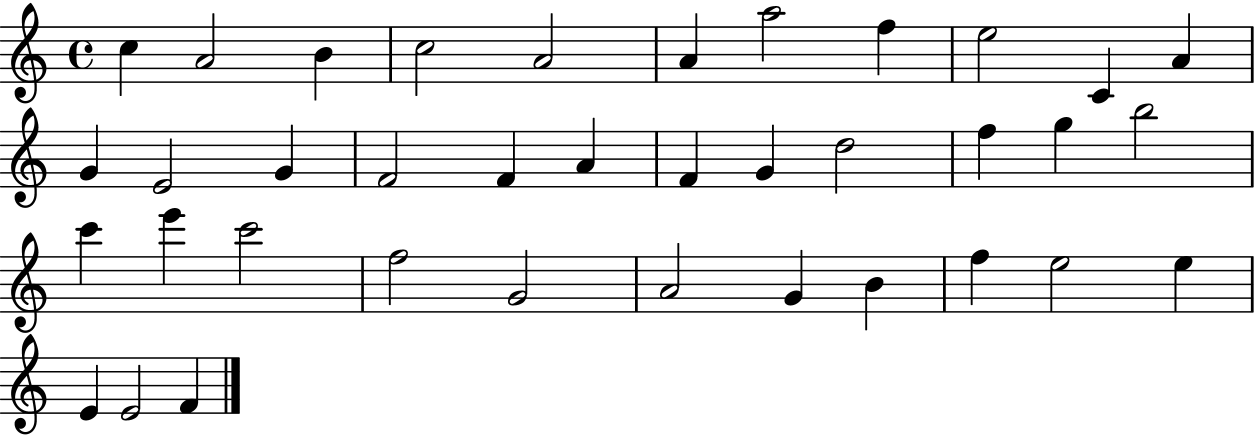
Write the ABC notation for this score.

X:1
T:
M:C
L:1/8
K:C
c2 A4 B2 | c4 A4 | A2 a4 f2 | e4 C2 A2 |
G2 E4 G2 | F4 F2 A2 | F2 G2 d4 | f2 g2 b4 |
c'2 e'2 c'4 | f4 G4 | A4 G2 B2 | f2 e4 e2 |
E2 E4 F2 |]